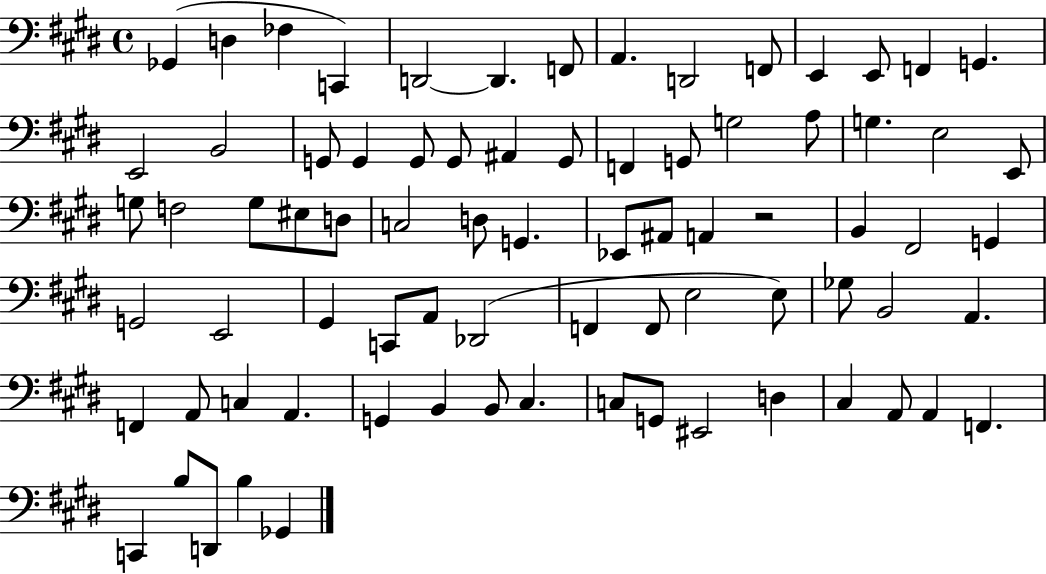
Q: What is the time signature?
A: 4/4